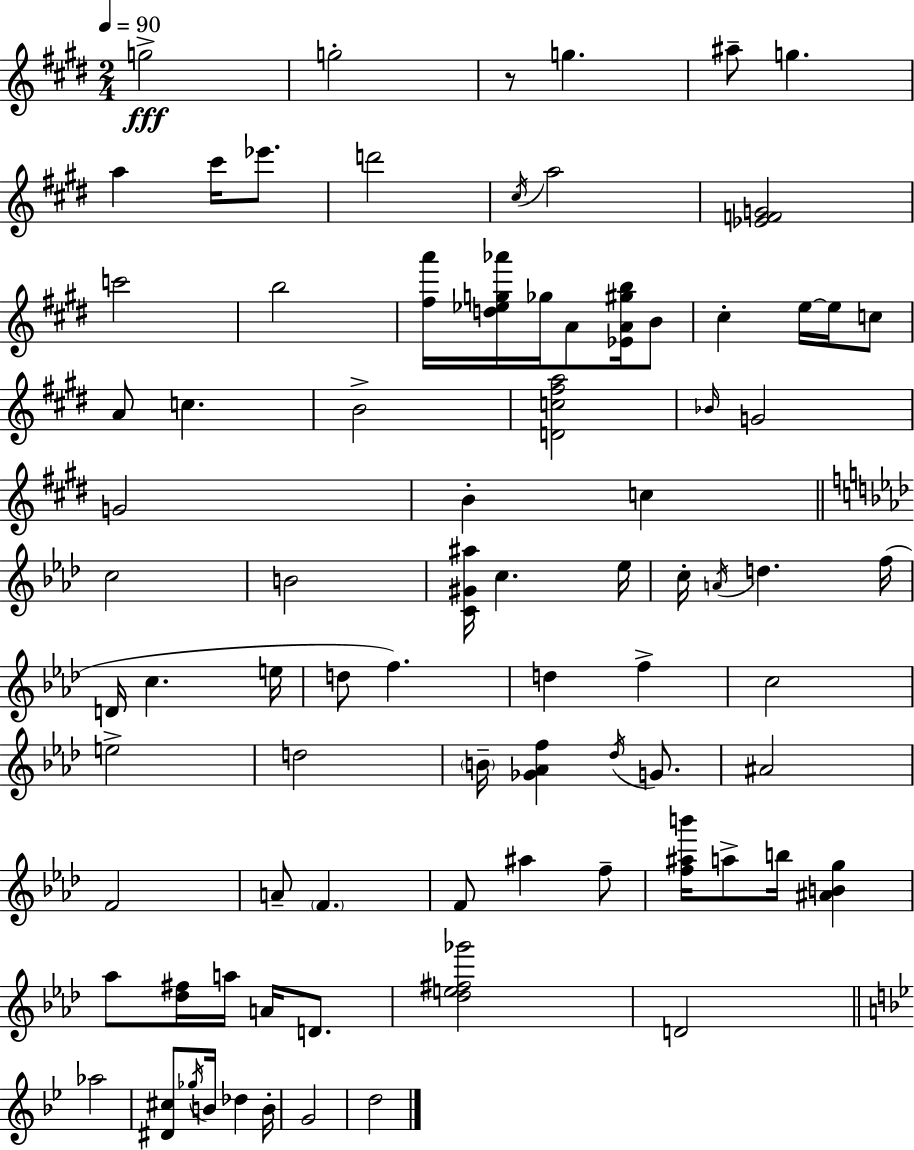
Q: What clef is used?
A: treble